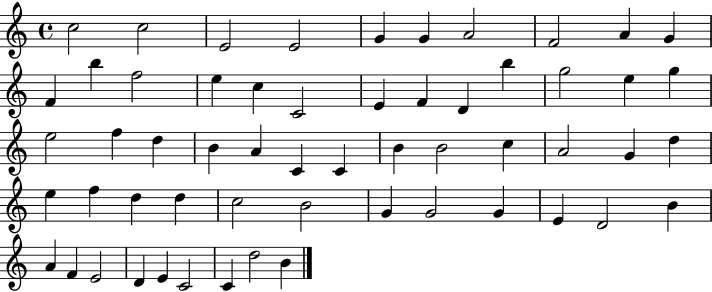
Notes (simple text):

C5/h C5/h E4/h E4/h G4/q G4/q A4/h F4/h A4/q G4/q F4/q B5/q F5/h E5/q C5/q C4/h E4/q F4/q D4/q B5/q G5/h E5/q G5/q E5/h F5/q D5/q B4/q A4/q C4/q C4/q B4/q B4/h C5/q A4/h G4/q D5/q E5/q F5/q D5/q D5/q C5/h B4/h G4/q G4/h G4/q E4/q D4/h B4/q A4/q F4/q E4/h D4/q E4/q C4/h C4/q D5/h B4/q